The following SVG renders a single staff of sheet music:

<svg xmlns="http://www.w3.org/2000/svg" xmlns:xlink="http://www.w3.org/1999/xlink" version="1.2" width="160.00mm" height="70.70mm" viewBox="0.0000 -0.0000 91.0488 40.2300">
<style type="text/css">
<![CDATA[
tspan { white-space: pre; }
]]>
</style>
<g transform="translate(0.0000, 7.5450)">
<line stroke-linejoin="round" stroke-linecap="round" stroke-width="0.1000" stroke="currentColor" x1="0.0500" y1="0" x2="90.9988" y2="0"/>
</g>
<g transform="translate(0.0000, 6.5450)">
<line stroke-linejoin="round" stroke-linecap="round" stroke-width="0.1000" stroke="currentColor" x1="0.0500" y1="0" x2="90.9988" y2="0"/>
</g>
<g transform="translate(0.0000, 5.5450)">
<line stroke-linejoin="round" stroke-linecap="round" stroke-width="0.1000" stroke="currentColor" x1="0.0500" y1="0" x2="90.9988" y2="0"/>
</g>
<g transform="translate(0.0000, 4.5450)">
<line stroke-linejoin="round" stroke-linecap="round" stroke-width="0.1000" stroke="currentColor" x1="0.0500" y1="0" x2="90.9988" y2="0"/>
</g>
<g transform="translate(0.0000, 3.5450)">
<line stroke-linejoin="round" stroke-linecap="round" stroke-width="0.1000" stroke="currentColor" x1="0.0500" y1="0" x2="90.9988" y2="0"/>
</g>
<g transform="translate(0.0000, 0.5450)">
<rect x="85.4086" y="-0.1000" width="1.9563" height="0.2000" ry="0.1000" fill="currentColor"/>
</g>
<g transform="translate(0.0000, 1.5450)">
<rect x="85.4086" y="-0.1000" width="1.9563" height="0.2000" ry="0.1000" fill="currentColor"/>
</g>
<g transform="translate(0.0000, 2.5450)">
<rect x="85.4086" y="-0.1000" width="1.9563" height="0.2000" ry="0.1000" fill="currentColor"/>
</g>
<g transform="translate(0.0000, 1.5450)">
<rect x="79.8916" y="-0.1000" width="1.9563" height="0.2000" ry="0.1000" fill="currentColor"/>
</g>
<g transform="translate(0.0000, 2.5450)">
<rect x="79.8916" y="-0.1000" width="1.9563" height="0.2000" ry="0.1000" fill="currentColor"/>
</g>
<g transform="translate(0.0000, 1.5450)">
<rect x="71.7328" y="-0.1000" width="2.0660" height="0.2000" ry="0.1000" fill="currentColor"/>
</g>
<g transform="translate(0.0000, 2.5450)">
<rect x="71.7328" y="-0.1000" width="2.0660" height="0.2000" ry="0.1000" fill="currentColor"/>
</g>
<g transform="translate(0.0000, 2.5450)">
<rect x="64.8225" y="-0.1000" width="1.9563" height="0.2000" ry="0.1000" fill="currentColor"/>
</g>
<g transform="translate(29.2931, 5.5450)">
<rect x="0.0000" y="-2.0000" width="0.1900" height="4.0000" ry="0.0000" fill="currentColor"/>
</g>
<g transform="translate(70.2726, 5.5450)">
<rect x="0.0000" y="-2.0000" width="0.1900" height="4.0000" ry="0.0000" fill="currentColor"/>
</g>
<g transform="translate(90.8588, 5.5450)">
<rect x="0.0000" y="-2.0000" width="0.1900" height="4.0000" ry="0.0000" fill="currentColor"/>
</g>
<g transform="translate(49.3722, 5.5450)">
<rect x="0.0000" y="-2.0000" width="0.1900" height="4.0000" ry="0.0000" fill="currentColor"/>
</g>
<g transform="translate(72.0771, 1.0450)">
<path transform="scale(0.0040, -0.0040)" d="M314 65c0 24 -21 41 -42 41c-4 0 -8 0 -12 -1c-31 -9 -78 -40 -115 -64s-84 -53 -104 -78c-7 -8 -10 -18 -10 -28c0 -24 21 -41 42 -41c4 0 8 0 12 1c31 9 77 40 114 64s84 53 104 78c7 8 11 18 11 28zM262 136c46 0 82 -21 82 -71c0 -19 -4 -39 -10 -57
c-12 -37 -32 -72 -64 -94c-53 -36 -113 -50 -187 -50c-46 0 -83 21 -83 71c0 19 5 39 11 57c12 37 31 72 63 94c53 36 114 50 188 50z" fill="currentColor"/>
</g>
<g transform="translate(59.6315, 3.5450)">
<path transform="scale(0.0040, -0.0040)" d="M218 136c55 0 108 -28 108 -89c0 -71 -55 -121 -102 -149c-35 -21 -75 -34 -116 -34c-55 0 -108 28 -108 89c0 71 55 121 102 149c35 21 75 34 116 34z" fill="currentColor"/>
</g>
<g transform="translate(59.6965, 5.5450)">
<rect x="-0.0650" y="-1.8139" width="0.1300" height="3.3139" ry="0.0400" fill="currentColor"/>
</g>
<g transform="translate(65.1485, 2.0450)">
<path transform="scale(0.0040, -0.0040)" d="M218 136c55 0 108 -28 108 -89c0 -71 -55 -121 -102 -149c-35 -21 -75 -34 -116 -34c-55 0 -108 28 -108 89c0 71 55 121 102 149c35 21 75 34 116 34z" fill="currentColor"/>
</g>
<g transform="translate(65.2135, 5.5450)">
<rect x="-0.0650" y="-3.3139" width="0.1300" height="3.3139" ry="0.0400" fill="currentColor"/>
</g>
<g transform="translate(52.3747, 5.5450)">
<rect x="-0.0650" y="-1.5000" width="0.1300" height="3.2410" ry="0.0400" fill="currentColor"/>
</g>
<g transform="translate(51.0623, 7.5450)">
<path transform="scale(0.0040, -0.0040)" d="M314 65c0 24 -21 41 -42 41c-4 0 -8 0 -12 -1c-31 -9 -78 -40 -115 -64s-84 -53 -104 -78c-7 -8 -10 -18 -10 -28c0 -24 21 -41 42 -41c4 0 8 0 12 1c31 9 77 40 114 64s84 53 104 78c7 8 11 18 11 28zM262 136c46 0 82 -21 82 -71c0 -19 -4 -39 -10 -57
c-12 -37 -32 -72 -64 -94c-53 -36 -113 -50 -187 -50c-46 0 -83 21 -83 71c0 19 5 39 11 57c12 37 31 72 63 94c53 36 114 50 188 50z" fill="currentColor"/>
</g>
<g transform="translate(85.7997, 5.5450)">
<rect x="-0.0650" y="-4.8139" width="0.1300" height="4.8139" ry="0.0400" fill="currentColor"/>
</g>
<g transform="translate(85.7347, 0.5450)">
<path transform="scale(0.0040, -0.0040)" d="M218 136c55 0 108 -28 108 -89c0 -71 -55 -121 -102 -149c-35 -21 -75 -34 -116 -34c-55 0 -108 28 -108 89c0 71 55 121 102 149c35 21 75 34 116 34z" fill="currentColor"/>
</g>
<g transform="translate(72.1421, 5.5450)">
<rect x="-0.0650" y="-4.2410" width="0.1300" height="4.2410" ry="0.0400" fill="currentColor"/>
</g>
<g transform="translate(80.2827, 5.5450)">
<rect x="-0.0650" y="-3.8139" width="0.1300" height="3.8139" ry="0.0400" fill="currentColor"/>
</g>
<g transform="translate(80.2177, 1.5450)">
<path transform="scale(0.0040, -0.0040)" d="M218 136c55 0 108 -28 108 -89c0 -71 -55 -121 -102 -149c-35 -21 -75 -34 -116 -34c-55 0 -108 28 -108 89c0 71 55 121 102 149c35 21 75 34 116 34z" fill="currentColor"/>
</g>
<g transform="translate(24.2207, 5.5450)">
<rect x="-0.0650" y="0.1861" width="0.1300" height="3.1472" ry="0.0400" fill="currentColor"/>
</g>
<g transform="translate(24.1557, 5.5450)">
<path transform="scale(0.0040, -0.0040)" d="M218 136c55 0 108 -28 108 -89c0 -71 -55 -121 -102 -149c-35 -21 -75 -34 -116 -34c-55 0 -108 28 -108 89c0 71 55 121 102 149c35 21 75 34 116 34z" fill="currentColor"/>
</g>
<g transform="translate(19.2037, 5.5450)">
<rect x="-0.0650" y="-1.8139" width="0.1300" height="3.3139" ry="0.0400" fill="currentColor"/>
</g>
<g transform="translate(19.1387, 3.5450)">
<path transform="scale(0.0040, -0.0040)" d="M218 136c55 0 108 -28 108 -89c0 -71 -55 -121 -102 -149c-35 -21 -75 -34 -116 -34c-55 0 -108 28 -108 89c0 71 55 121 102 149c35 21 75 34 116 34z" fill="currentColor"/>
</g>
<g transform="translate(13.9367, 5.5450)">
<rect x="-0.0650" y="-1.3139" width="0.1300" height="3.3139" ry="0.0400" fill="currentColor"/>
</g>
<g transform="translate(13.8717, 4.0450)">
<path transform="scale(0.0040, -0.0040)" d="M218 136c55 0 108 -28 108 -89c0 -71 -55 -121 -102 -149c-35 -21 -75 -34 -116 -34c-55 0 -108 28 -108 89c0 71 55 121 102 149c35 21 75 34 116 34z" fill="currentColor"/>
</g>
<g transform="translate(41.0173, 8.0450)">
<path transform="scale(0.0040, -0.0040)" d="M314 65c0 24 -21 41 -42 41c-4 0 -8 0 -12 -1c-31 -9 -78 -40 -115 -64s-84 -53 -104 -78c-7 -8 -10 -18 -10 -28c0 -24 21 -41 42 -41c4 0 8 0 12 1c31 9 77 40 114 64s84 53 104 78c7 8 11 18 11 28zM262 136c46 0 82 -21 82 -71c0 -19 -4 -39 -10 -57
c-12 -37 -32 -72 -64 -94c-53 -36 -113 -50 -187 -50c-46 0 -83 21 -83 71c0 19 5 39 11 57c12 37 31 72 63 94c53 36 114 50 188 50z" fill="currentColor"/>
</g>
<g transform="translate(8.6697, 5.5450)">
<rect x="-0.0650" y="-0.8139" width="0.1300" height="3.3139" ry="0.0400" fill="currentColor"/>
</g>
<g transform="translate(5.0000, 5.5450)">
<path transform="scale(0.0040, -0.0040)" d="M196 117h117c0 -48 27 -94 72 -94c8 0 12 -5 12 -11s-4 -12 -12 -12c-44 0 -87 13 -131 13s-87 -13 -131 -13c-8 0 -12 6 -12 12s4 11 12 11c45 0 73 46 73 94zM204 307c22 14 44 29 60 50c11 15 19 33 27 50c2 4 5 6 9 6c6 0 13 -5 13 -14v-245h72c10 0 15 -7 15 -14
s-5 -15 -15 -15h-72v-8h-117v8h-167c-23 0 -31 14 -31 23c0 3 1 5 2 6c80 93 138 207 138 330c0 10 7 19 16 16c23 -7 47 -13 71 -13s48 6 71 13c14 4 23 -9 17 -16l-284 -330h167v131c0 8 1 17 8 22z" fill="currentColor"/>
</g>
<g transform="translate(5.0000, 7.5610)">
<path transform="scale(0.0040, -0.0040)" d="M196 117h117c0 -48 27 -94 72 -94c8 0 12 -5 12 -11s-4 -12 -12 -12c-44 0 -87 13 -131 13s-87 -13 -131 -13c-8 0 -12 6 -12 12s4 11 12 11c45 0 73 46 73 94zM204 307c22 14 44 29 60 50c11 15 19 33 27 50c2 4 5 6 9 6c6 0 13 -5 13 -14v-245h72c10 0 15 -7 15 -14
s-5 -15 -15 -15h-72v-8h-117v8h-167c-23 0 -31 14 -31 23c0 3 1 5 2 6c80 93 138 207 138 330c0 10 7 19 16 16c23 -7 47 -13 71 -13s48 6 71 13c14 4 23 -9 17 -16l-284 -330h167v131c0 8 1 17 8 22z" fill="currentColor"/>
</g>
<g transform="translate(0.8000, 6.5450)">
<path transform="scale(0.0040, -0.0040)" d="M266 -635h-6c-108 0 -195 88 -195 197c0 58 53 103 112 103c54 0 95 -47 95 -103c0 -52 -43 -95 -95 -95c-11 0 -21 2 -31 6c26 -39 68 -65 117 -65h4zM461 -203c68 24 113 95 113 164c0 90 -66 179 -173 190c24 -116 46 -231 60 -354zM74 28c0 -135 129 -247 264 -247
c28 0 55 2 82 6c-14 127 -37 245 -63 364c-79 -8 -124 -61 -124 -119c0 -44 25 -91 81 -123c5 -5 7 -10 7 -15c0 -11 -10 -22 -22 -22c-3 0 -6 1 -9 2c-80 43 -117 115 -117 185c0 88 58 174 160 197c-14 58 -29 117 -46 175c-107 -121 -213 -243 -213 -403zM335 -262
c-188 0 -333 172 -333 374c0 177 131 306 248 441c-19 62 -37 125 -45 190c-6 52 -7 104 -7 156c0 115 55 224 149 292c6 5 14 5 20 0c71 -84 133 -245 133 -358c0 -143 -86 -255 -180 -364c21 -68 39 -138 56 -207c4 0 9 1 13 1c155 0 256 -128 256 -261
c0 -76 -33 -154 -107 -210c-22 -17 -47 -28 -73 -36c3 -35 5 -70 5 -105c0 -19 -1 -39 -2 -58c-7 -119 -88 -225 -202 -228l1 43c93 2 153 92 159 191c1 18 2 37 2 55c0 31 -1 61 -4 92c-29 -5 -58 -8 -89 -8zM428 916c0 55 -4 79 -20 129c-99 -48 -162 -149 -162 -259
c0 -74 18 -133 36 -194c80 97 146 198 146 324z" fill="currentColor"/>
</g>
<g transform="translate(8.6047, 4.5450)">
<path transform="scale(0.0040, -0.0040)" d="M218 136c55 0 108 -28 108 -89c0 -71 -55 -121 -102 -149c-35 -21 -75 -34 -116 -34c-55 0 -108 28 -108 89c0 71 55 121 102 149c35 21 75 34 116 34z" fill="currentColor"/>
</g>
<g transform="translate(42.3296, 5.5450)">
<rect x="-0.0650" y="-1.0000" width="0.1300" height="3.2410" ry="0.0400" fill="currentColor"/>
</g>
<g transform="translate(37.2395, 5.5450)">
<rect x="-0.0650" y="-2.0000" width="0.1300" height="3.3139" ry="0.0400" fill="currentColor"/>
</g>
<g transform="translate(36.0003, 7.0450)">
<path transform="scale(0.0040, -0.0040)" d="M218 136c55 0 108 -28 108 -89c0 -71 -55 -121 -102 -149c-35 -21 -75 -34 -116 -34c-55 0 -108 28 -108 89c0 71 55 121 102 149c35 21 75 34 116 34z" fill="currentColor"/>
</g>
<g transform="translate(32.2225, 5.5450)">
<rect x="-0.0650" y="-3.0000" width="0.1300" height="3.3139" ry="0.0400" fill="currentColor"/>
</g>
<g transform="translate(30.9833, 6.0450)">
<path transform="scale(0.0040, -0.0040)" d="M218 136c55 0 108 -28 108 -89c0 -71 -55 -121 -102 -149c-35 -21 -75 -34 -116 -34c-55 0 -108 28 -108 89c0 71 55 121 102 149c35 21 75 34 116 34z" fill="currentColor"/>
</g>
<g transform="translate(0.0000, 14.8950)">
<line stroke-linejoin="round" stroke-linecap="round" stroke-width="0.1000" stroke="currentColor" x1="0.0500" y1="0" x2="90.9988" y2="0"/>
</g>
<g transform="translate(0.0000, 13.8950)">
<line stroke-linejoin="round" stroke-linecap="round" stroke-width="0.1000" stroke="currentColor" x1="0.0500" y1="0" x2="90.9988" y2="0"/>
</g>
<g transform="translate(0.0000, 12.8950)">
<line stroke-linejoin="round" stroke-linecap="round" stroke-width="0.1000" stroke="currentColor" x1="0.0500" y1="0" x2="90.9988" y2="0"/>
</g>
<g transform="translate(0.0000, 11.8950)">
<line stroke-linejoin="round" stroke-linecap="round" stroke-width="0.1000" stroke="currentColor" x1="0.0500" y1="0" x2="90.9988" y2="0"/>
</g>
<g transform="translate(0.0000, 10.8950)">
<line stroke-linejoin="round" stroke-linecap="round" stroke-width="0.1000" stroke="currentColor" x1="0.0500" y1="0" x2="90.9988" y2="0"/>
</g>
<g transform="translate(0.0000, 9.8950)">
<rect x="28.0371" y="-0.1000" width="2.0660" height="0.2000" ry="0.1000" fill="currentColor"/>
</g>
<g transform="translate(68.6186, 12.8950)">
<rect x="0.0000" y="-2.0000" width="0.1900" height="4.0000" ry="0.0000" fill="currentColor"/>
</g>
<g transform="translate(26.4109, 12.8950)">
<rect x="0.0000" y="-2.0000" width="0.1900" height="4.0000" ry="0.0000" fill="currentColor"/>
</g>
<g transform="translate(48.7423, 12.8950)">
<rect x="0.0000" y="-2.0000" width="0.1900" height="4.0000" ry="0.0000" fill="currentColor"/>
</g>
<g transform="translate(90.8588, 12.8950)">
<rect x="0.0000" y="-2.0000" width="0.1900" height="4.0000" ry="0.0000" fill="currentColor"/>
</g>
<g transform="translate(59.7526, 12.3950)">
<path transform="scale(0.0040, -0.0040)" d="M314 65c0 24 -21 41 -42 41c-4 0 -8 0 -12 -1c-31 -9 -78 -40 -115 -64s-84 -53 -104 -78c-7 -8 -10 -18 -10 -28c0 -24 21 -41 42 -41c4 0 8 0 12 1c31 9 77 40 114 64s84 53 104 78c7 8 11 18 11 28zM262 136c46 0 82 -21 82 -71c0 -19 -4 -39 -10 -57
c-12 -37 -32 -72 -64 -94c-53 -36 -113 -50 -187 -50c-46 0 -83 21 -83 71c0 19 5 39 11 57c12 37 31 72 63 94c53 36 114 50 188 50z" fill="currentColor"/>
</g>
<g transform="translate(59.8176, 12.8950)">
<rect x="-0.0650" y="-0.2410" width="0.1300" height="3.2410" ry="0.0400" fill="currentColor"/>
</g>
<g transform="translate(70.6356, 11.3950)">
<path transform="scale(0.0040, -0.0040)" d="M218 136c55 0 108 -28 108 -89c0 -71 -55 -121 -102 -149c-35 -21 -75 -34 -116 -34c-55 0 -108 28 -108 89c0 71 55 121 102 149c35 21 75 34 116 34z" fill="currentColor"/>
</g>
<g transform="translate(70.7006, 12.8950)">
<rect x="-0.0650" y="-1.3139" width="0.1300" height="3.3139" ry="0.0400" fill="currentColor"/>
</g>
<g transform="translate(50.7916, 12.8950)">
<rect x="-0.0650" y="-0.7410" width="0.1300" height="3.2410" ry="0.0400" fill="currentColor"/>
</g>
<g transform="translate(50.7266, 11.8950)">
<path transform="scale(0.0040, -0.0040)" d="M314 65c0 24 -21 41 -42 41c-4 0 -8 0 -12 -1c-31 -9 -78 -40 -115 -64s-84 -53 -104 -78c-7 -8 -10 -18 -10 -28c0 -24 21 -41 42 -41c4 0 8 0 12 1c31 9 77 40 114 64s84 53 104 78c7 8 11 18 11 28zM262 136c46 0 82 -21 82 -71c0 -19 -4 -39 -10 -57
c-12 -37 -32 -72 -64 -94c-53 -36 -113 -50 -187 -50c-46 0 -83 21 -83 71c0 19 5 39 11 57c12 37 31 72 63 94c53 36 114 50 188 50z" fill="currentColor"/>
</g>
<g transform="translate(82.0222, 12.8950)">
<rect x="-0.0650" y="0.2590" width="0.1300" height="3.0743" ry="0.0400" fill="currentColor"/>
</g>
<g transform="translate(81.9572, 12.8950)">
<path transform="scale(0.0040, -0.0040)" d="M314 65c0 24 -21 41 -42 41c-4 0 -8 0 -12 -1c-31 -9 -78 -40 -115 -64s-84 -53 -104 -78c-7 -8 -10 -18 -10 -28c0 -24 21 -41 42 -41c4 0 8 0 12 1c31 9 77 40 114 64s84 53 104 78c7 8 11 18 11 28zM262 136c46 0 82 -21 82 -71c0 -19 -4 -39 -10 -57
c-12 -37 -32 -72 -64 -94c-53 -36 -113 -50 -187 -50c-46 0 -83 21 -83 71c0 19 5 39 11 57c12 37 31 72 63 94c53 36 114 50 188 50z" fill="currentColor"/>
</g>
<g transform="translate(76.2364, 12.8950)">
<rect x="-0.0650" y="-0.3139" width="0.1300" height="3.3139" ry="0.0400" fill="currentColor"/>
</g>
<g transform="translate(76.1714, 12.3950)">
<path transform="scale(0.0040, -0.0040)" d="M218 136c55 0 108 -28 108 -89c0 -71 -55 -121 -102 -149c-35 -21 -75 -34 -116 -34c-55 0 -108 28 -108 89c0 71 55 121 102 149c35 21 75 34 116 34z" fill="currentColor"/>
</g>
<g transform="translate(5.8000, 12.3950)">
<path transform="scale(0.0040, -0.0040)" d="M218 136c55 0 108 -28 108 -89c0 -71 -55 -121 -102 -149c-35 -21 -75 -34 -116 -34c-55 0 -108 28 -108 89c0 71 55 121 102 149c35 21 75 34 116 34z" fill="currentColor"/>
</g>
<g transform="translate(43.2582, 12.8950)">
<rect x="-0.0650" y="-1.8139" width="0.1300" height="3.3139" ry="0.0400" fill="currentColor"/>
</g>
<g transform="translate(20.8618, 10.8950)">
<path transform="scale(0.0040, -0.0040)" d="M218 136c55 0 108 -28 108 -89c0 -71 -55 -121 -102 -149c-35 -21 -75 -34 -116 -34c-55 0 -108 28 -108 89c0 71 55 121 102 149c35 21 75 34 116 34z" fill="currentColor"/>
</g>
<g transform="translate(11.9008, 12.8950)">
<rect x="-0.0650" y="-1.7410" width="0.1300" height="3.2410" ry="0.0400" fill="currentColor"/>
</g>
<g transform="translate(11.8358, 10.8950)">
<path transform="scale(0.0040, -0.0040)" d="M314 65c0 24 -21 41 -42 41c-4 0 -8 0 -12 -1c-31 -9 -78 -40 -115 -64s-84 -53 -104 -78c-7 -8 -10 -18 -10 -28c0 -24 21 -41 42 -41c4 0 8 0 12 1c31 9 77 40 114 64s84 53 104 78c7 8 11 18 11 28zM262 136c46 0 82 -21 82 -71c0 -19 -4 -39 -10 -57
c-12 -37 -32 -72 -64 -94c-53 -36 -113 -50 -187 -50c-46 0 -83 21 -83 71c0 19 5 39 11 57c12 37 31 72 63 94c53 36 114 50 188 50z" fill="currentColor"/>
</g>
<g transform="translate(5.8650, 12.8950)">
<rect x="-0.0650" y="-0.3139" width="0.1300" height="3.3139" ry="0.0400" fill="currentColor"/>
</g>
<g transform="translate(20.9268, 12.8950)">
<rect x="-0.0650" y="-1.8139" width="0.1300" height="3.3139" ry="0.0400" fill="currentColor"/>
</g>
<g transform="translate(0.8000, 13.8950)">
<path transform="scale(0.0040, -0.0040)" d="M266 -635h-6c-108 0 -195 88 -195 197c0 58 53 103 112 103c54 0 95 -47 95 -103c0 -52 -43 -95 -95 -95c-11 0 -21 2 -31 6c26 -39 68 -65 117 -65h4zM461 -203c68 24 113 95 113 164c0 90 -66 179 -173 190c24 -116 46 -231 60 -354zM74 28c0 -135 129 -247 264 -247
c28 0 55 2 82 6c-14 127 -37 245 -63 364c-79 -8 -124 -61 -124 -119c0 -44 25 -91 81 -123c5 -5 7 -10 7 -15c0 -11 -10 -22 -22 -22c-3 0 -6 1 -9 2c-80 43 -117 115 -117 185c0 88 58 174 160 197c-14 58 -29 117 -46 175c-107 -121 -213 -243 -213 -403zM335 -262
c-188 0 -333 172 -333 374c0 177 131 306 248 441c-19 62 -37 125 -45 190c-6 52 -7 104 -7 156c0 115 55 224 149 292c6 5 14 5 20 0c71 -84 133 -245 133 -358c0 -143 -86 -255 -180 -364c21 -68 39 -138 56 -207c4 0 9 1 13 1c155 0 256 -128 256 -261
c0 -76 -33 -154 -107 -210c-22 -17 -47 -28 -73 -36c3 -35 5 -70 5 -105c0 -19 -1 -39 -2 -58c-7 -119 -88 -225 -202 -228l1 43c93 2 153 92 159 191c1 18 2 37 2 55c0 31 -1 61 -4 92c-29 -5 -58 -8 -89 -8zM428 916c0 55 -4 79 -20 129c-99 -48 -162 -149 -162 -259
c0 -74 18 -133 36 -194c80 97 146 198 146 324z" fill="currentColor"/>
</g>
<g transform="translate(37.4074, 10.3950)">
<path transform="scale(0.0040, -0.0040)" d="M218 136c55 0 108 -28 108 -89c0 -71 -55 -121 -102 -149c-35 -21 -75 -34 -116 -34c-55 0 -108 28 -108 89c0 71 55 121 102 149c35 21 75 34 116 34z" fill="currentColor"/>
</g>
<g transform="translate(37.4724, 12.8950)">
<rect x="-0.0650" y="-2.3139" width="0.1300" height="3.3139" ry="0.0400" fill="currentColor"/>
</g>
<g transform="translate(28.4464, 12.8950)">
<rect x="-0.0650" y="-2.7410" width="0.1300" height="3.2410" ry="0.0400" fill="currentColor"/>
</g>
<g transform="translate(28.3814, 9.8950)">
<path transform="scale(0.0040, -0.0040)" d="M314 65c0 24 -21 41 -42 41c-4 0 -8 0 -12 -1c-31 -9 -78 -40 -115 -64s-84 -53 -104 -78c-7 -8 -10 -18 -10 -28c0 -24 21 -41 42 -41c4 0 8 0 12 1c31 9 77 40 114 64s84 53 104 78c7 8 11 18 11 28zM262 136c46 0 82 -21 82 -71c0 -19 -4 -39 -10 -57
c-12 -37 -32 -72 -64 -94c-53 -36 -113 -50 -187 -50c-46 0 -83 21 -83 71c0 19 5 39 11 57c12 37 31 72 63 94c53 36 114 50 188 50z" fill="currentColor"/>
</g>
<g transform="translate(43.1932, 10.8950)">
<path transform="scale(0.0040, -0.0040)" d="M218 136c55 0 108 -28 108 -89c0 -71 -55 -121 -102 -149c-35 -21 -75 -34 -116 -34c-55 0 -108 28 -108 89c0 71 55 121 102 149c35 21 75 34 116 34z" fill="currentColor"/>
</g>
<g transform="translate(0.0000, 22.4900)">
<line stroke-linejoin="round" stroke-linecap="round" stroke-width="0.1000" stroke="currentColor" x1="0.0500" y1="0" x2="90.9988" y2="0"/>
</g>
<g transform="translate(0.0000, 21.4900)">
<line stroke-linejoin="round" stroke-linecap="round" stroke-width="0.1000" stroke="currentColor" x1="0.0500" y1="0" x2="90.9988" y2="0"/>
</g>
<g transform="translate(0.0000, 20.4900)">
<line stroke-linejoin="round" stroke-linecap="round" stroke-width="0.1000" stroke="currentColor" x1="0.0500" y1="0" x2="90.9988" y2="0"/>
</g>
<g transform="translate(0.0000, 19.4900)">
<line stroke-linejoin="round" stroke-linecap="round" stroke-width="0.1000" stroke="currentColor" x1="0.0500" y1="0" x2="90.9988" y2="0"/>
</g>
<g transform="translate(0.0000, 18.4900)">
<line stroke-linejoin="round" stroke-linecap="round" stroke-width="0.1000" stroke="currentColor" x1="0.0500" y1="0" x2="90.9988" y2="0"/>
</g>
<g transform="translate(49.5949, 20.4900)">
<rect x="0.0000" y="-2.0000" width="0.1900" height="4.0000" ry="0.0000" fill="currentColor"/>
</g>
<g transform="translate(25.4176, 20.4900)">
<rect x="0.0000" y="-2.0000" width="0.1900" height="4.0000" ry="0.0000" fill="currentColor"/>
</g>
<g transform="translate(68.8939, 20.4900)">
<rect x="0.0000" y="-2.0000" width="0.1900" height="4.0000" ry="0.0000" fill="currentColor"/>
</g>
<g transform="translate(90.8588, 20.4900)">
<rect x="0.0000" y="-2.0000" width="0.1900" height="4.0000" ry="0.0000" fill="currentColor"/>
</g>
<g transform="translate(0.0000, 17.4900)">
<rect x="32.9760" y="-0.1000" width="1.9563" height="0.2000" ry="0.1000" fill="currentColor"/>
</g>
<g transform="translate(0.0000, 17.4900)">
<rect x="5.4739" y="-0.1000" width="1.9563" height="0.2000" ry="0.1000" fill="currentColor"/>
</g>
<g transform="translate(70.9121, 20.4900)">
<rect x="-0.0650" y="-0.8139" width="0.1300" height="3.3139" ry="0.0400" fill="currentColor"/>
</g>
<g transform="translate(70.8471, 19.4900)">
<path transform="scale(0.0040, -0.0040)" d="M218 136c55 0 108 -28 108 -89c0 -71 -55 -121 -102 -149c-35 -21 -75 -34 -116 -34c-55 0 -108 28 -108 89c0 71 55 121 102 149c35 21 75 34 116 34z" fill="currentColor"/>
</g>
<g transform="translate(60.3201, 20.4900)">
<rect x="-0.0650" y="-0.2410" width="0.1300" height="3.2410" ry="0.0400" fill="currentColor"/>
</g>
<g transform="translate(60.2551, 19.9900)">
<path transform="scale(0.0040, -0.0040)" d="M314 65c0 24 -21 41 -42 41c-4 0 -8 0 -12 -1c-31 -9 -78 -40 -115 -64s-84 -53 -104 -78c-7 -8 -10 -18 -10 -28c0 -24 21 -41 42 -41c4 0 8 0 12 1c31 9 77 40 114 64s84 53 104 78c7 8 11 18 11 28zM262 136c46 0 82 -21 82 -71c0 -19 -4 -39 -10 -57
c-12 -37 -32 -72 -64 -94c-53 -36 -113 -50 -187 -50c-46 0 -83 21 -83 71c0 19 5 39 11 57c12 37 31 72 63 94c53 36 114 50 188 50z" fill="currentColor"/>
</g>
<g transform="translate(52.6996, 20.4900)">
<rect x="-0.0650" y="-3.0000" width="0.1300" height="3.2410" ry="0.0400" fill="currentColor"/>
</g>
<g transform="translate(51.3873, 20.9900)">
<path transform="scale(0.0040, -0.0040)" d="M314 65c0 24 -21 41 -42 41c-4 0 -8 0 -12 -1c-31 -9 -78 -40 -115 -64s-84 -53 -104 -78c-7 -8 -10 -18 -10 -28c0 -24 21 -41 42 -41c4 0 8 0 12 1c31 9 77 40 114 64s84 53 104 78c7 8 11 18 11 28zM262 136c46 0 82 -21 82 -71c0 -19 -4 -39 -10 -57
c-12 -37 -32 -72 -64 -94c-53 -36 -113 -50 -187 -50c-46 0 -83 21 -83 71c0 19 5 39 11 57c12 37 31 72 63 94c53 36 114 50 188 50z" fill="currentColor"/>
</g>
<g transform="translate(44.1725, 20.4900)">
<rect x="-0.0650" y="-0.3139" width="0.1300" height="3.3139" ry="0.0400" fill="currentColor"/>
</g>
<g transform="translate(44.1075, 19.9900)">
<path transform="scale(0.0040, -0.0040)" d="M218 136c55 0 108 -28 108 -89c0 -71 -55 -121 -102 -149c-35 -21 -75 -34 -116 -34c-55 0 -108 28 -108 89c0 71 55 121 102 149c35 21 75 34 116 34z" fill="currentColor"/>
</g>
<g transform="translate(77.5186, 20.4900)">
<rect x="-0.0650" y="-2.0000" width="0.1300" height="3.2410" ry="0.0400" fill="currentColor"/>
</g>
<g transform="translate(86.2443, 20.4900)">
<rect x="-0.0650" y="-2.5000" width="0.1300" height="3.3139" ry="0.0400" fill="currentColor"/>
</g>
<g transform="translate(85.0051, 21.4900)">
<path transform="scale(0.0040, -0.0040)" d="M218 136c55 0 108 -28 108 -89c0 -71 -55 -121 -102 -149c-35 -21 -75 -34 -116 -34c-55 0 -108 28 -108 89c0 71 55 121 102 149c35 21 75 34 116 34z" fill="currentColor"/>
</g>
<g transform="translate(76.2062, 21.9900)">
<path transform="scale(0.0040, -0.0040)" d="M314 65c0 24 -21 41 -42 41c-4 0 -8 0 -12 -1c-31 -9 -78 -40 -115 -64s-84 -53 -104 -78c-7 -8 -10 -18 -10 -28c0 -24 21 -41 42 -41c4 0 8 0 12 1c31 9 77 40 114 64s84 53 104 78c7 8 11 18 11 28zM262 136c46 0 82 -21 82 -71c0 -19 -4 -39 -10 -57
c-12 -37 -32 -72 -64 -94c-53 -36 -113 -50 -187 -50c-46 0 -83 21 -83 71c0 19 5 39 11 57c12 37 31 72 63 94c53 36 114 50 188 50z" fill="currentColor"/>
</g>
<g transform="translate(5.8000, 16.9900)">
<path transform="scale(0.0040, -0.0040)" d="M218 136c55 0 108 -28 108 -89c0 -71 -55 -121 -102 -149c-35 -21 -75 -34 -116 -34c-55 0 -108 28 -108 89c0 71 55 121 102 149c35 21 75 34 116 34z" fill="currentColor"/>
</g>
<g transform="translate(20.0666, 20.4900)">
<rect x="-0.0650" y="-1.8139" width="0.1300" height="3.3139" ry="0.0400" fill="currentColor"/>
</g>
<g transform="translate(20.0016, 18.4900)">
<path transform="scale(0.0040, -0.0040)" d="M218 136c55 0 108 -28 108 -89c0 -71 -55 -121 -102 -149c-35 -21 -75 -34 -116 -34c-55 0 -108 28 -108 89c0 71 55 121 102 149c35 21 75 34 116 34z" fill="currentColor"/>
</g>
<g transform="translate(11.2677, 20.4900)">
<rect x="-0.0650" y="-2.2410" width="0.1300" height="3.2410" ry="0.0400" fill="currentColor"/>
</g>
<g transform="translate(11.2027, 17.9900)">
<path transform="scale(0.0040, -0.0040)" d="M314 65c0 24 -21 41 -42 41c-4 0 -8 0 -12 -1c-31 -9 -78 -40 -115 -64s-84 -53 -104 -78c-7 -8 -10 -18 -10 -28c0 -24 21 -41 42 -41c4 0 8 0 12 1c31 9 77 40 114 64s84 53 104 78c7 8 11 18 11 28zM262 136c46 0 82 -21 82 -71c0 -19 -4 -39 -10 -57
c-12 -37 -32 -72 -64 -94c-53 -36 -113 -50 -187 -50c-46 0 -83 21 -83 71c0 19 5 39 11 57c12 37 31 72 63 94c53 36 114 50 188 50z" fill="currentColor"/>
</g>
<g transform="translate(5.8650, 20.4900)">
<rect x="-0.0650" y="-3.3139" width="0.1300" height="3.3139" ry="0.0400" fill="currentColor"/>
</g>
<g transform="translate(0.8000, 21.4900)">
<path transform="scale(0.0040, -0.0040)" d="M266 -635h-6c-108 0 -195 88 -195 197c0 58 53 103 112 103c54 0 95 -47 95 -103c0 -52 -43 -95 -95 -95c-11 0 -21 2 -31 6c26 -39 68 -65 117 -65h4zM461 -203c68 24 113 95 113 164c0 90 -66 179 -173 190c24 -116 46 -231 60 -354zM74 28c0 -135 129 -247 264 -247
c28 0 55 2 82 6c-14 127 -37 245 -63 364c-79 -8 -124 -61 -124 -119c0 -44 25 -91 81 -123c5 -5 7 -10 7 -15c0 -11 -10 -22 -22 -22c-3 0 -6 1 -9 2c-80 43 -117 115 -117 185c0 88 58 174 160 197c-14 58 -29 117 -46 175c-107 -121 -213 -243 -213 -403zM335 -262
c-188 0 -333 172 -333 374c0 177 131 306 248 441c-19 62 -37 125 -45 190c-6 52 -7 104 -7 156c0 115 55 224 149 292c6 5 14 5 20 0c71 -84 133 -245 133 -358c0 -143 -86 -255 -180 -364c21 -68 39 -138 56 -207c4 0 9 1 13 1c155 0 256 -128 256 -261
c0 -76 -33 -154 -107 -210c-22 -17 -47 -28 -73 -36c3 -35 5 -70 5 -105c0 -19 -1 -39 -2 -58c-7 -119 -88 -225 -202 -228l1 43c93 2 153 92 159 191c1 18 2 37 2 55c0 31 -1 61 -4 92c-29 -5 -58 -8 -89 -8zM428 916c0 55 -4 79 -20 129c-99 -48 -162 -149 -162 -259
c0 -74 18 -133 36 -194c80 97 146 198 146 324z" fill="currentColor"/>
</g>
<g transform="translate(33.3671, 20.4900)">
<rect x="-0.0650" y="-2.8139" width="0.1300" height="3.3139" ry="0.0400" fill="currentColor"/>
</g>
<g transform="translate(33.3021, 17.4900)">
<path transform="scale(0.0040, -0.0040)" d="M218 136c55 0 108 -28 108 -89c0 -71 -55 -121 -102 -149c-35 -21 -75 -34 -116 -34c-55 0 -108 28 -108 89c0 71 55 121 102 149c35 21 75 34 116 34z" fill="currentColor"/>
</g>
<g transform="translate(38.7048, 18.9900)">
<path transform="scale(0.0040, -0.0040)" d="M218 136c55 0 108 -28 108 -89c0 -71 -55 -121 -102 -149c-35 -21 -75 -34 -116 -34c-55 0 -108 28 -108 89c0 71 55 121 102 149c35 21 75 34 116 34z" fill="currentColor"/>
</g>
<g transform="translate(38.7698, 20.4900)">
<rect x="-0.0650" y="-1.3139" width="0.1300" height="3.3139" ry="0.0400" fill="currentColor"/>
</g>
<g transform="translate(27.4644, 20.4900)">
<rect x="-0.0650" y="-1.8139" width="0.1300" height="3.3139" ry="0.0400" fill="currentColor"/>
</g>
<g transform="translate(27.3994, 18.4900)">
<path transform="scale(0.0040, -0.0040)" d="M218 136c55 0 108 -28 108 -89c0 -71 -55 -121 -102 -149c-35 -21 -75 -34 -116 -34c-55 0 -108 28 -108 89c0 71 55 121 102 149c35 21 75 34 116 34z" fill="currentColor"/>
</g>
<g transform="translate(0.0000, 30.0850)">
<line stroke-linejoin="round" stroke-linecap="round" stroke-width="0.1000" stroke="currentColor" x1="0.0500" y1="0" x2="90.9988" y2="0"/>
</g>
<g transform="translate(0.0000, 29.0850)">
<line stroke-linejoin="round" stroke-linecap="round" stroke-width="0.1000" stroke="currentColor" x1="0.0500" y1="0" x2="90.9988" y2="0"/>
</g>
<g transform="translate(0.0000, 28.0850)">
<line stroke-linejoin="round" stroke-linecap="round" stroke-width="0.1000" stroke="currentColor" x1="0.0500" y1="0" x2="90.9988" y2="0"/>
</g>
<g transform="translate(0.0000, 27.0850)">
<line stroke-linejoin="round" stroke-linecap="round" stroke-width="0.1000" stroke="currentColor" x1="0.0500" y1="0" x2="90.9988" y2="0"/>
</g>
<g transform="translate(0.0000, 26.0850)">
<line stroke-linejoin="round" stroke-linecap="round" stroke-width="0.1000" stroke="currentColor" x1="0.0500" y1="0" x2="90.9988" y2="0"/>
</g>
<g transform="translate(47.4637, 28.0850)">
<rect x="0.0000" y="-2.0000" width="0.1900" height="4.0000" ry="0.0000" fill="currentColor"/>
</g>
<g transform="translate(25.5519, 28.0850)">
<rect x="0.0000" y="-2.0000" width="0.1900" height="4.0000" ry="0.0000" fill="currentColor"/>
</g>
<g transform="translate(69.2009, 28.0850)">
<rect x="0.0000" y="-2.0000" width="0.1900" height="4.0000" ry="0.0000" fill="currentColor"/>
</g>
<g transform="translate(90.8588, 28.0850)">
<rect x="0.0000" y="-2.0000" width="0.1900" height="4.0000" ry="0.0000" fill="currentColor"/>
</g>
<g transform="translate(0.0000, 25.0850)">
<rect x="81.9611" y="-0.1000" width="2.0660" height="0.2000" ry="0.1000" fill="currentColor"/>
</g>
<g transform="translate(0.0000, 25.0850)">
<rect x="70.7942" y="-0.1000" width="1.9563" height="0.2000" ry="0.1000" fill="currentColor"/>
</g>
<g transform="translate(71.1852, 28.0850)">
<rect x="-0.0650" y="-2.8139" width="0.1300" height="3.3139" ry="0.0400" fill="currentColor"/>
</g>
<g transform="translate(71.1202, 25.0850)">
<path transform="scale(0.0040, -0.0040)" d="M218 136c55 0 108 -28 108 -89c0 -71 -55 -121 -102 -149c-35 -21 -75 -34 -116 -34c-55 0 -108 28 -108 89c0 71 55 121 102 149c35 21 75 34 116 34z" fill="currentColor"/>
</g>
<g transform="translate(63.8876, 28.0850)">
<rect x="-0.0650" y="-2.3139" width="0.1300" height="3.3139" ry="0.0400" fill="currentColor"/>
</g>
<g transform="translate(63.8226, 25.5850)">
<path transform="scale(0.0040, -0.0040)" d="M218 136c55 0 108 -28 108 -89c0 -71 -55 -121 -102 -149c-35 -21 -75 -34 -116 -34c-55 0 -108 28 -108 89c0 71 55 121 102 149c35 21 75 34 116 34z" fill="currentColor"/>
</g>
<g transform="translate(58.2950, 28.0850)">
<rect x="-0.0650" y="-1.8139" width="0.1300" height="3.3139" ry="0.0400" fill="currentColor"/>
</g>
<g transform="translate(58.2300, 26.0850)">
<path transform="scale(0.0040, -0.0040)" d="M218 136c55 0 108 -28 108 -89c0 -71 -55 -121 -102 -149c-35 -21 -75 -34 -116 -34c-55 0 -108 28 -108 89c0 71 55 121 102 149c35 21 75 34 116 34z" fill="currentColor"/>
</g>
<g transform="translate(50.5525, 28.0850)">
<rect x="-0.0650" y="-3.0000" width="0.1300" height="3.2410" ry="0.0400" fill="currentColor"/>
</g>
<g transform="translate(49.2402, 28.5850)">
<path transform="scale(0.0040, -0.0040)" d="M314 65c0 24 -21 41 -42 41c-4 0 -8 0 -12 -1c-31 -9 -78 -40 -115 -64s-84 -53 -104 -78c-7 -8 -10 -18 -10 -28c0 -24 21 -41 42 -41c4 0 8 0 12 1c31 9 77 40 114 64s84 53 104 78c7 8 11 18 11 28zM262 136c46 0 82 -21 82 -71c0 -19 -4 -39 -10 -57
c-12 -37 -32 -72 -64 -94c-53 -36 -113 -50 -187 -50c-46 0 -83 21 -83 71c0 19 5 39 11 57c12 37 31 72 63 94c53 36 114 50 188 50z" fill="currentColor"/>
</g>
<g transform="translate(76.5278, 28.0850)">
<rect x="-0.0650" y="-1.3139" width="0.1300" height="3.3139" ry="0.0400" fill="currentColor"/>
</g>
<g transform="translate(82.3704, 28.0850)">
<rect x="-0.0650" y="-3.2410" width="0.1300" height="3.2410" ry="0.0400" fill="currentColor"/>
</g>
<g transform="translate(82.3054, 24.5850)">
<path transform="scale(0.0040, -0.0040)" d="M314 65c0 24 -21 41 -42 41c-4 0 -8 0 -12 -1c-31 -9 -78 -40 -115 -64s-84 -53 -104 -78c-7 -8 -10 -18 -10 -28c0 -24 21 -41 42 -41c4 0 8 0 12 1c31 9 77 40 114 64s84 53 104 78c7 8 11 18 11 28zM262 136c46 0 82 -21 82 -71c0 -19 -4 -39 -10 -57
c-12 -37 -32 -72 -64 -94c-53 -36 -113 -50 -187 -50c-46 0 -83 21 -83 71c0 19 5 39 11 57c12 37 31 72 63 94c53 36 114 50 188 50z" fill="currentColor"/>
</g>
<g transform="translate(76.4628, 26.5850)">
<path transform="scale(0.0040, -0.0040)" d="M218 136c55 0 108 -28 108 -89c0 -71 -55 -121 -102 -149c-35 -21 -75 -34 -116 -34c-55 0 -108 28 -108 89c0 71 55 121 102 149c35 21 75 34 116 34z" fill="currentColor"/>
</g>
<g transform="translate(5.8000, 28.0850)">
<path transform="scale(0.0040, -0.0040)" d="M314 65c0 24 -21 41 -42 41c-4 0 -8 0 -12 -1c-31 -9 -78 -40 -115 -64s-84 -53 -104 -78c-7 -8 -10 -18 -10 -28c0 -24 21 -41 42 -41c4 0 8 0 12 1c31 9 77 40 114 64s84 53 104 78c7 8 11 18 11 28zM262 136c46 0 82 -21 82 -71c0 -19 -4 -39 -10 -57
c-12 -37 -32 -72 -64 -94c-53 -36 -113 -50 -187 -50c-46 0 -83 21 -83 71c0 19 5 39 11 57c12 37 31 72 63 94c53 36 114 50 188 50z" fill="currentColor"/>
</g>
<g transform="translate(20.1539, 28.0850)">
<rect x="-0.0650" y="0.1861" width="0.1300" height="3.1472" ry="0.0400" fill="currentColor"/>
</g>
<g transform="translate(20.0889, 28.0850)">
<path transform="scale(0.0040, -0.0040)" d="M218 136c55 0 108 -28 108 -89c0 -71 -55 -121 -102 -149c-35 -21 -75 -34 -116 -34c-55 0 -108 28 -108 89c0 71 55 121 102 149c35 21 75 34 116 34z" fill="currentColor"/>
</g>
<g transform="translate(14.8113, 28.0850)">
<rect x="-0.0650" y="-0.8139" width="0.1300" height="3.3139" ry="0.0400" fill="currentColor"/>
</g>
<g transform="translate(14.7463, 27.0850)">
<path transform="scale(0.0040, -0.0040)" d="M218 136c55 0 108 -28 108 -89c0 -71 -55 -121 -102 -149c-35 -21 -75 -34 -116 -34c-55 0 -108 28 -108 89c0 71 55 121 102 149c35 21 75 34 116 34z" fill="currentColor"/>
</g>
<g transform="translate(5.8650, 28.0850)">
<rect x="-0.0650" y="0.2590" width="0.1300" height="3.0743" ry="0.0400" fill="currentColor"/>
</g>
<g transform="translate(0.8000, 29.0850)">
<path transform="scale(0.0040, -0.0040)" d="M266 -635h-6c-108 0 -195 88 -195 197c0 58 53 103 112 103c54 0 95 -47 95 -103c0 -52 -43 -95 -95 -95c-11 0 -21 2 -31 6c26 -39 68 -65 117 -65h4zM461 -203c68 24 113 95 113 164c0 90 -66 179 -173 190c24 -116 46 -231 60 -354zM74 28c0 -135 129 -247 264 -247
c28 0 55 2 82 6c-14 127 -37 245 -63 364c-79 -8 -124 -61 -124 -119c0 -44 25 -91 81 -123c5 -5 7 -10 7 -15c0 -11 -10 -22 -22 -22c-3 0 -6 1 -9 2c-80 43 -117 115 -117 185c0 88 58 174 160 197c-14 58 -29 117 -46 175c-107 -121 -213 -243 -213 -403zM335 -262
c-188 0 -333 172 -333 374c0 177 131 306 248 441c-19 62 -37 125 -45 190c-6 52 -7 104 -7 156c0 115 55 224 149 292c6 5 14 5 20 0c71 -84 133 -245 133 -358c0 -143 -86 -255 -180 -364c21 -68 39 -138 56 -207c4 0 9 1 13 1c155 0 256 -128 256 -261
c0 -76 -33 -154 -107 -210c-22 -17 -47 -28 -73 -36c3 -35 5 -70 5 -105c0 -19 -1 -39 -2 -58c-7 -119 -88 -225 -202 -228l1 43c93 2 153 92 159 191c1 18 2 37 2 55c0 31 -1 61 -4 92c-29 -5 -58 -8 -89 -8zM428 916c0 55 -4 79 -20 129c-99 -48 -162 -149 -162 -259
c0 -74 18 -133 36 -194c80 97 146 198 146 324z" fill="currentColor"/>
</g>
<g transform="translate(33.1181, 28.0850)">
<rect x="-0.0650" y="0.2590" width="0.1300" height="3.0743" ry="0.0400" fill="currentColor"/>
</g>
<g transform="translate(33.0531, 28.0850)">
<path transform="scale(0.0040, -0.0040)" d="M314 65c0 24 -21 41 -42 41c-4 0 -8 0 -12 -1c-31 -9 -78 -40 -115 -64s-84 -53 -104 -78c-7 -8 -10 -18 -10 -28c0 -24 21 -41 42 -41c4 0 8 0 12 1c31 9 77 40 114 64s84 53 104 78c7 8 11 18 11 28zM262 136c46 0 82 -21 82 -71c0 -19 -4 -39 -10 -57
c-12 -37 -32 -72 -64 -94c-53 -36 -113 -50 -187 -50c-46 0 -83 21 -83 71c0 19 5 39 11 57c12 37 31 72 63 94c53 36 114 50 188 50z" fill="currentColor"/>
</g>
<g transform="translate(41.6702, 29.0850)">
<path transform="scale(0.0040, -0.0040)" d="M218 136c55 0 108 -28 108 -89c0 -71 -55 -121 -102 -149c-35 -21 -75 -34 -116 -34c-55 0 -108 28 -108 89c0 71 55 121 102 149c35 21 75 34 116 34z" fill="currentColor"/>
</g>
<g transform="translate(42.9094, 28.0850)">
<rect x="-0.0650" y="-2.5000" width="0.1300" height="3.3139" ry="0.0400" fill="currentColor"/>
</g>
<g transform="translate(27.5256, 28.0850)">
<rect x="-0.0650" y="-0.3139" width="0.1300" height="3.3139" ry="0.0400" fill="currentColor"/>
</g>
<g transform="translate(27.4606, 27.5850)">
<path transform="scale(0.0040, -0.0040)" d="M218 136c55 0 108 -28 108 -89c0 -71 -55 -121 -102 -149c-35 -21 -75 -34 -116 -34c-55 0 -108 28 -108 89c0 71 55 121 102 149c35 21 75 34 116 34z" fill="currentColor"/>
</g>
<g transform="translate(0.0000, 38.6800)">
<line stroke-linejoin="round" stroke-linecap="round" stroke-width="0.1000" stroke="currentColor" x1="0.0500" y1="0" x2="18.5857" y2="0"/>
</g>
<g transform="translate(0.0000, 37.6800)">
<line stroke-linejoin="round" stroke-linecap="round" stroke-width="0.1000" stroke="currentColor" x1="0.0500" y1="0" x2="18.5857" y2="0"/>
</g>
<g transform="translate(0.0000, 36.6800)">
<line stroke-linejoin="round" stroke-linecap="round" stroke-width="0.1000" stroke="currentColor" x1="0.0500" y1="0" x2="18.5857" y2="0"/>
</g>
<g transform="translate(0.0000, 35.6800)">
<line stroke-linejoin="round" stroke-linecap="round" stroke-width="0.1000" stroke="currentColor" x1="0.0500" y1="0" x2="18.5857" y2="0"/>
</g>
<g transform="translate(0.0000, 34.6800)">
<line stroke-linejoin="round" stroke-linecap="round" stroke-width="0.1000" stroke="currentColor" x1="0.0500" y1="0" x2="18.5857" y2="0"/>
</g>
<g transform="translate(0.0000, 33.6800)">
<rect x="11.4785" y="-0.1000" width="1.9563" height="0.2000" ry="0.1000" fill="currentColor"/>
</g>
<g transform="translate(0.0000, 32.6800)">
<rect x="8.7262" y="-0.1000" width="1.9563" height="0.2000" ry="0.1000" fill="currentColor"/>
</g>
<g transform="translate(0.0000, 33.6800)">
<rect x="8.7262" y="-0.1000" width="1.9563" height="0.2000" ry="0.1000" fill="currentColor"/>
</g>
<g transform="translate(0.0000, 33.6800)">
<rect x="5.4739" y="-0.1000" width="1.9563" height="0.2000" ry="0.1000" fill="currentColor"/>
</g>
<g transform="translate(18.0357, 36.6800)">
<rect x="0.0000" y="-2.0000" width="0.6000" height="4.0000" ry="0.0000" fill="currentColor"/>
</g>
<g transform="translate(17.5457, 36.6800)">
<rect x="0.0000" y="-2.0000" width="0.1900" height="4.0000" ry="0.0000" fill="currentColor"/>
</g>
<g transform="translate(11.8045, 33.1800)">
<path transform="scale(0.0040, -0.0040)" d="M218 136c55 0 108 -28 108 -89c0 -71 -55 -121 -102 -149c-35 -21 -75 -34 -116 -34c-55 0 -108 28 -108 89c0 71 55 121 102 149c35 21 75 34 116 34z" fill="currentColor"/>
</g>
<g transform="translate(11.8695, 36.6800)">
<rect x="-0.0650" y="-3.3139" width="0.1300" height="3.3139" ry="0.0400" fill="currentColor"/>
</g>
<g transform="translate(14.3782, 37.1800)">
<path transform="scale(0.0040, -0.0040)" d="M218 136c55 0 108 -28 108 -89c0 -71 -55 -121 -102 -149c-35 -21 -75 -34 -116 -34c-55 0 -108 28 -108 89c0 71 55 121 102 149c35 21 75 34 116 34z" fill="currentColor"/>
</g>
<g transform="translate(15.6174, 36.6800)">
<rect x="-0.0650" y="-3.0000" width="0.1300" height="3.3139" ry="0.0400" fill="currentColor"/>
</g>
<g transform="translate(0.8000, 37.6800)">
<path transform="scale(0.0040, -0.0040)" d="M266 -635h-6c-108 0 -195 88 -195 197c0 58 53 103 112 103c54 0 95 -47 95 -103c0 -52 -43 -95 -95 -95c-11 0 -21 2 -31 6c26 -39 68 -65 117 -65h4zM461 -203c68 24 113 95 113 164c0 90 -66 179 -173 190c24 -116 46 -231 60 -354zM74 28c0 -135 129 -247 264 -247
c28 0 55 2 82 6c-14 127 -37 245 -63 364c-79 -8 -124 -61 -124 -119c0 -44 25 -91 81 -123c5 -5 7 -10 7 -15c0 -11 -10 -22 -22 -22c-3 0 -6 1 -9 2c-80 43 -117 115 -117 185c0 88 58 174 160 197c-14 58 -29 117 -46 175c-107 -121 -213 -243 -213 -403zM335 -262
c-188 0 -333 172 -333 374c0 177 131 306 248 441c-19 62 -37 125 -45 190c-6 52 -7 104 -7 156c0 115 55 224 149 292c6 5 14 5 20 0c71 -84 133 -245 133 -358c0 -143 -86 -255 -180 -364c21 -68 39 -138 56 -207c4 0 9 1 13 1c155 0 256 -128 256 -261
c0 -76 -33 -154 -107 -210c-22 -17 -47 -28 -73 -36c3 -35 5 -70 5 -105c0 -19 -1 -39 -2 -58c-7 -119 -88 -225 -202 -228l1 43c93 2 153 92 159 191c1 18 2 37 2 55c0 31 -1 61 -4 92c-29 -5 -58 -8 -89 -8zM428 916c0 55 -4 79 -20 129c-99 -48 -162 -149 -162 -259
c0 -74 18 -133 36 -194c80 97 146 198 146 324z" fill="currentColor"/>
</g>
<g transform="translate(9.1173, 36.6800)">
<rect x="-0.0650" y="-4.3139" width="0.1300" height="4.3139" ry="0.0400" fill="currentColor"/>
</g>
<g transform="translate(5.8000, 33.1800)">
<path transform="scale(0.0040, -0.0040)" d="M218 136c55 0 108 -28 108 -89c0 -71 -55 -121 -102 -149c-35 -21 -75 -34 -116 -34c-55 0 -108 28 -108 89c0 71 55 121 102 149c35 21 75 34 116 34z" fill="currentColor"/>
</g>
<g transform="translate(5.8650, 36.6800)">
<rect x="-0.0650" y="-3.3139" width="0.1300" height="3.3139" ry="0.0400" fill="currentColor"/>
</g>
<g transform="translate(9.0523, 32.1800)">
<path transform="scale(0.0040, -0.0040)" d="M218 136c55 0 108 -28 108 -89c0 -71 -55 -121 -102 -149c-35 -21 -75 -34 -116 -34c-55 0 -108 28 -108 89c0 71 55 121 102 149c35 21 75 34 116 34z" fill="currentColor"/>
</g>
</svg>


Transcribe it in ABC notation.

X:1
T:
M:4/4
L:1/8
K:C
d2 e2 f2 B2 | A2 F2 D4 | E4 f2 b2 | d'4 c'2 e'2 |
c2 f4 f2 | a4 g2 f2 | d4 c4 | e2 c2 B4 |
b2 g4 f2 | f2 a2 e2 c2 | A4 c4 | d2 F4 G2 |
B4 d2 B2 | c2 B4 G2 | A4 f2 g2 | a2 e2 b4 |
b2 d'2 b2 A2 |]